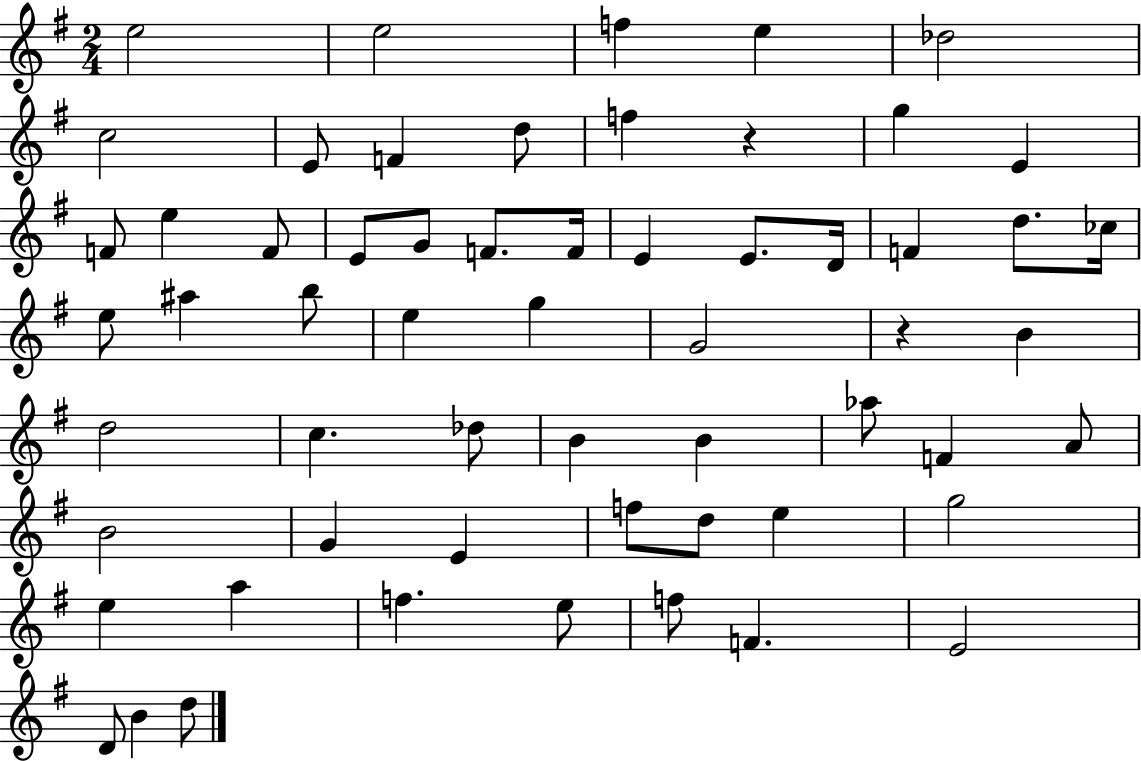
{
  \clef treble
  \numericTimeSignature
  \time 2/4
  \key g \major
  e''2 | e''2 | f''4 e''4 | des''2 | \break c''2 | e'8 f'4 d''8 | f''4 r4 | g''4 e'4 | \break f'8 e''4 f'8 | e'8 g'8 f'8. f'16 | e'4 e'8. d'16 | f'4 d''8. ces''16 | \break e''8 ais''4 b''8 | e''4 g''4 | g'2 | r4 b'4 | \break d''2 | c''4. des''8 | b'4 b'4 | aes''8 f'4 a'8 | \break b'2 | g'4 e'4 | f''8 d''8 e''4 | g''2 | \break e''4 a''4 | f''4. e''8 | f''8 f'4. | e'2 | \break d'8 b'4 d''8 | \bar "|."
}